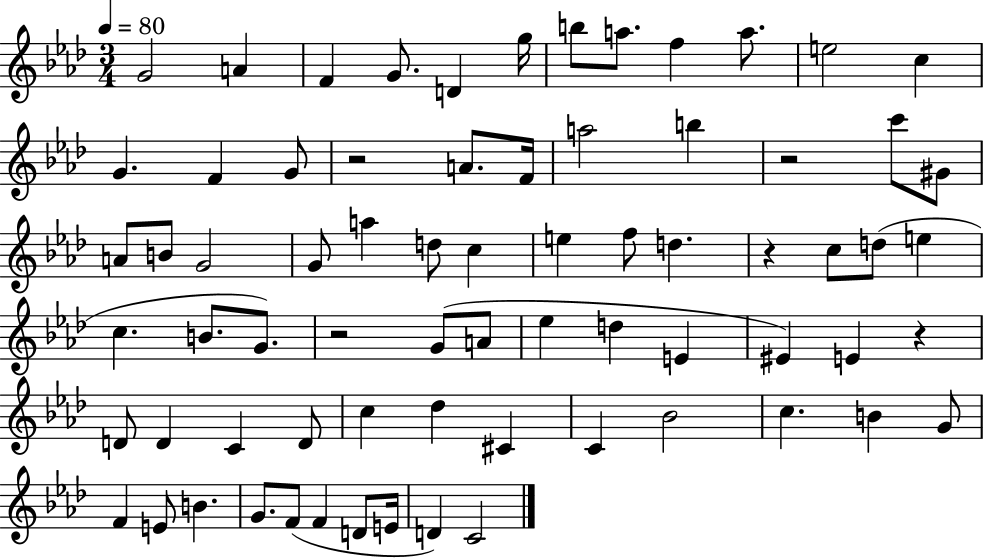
G4/h A4/q F4/q G4/e. D4/q G5/s B5/e A5/e. F5/q A5/e. E5/h C5/q G4/q. F4/q G4/e R/h A4/e. F4/s A5/h B5/q R/h C6/e G#4/e A4/e B4/e G4/h G4/e A5/q D5/e C5/q E5/q F5/e D5/q. R/q C5/e D5/e E5/q C5/q. B4/e. G4/e. R/h G4/e A4/e Eb5/q D5/q E4/q E#4/q E4/q R/q D4/e D4/q C4/q D4/e C5/q Db5/q C#4/q C4/q Bb4/h C5/q. B4/q G4/e F4/q E4/e B4/q. G4/e. F4/e F4/q D4/e E4/s D4/q C4/h